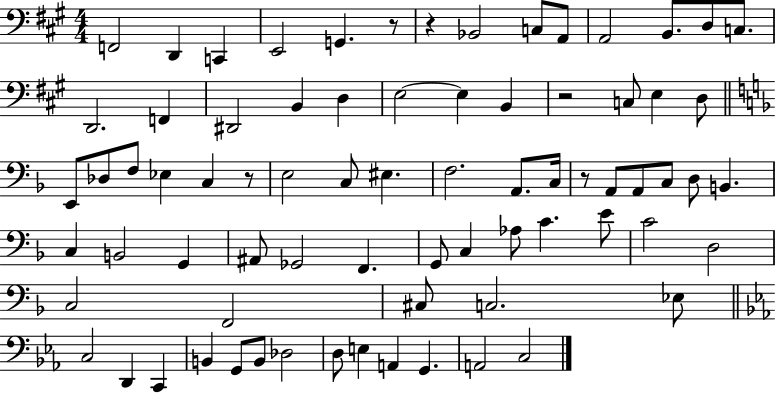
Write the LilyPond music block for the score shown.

{
  \clef bass
  \numericTimeSignature
  \time 4/4
  \key a \major
  f,2 d,4 c,4 | e,2 g,4. r8 | r4 bes,2 c8 a,8 | a,2 b,8. d8 c8. | \break d,2. f,4 | dis,2 b,4 d4 | e2~ e4 b,4 | r2 c8 e4 d8 | \break \bar "||" \break \key f \major e,8 des8 f8 ees4 c4 r8 | e2 c8 eis4. | f2. a,8. c16 | r8 a,8 a,8 c8 d8 b,4. | \break c4 b,2 g,4 | ais,8 ges,2 f,4. | g,8 c4 aes8 c'4. e'8 | c'2 d2 | \break c2 f,2 | cis8 c2. ees8 | \bar "||" \break \key ees \major c2 d,4 c,4 | b,4 g,8 b,8 des2 | d8 e4 a,4 g,4. | a,2 c2 | \break \bar "|."
}